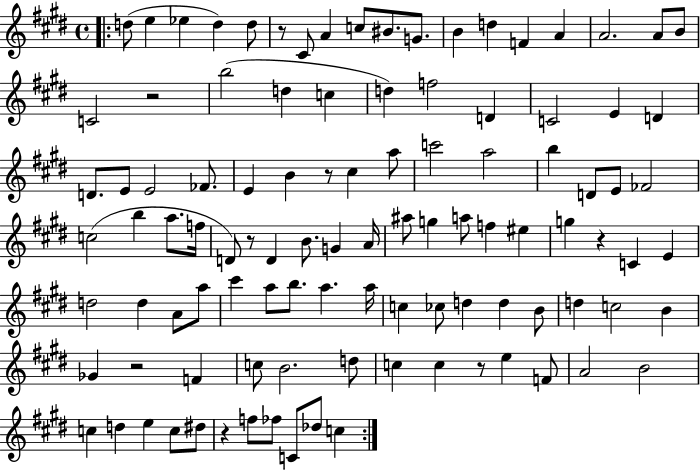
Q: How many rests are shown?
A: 8